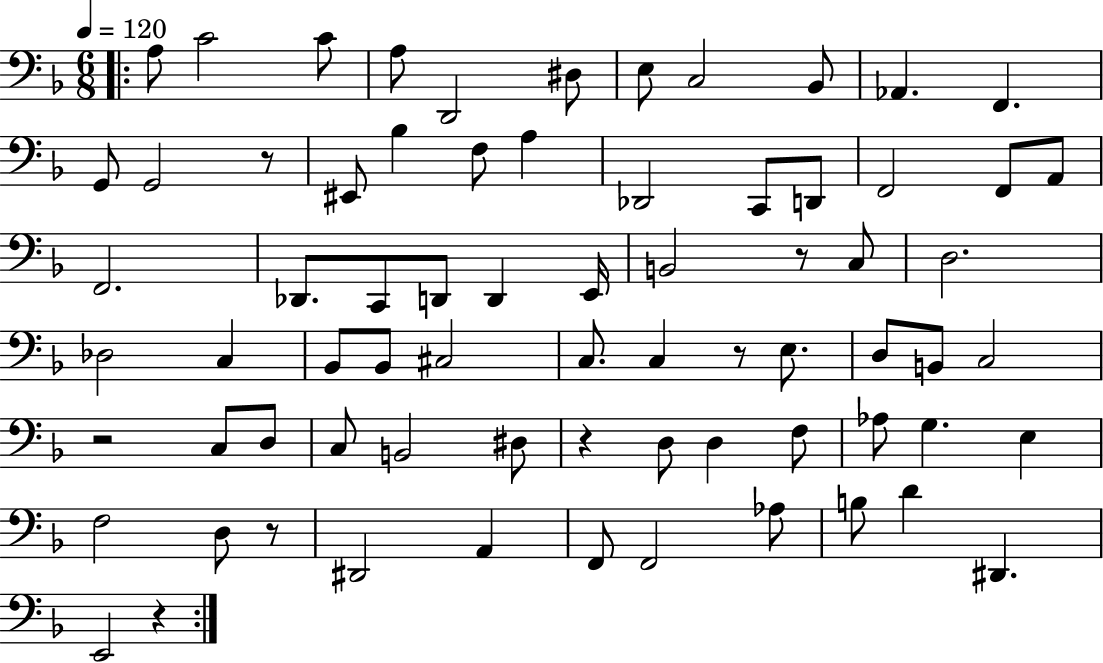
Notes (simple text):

A3/e C4/h C4/e A3/e D2/h D#3/e E3/e C3/h Bb2/e Ab2/q. F2/q. G2/e G2/h R/e E#2/e Bb3/q F3/e A3/q Db2/h C2/e D2/e F2/h F2/e A2/e F2/h. Db2/e. C2/e D2/e D2/q E2/s B2/h R/e C3/e D3/h. Db3/h C3/q Bb2/e Bb2/e C#3/h C3/e. C3/q R/e E3/e. D3/e B2/e C3/h R/h C3/e D3/e C3/e B2/h D#3/e R/q D3/e D3/q F3/e Ab3/e G3/q. E3/q F3/h D3/e R/e D#2/h A2/q F2/e F2/h Ab3/e B3/e D4/q D#2/q. E2/h R/q